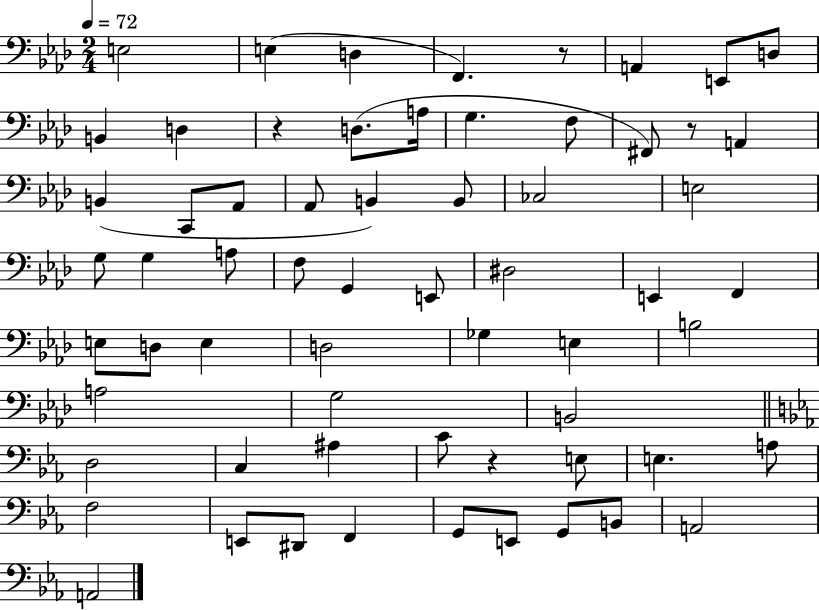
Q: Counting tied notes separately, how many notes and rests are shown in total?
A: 63